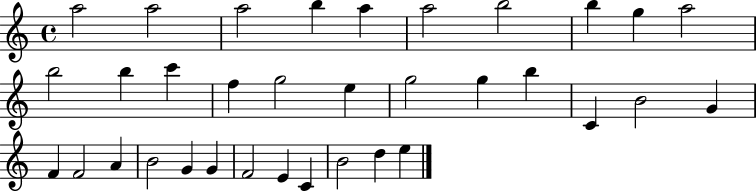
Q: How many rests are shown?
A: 0